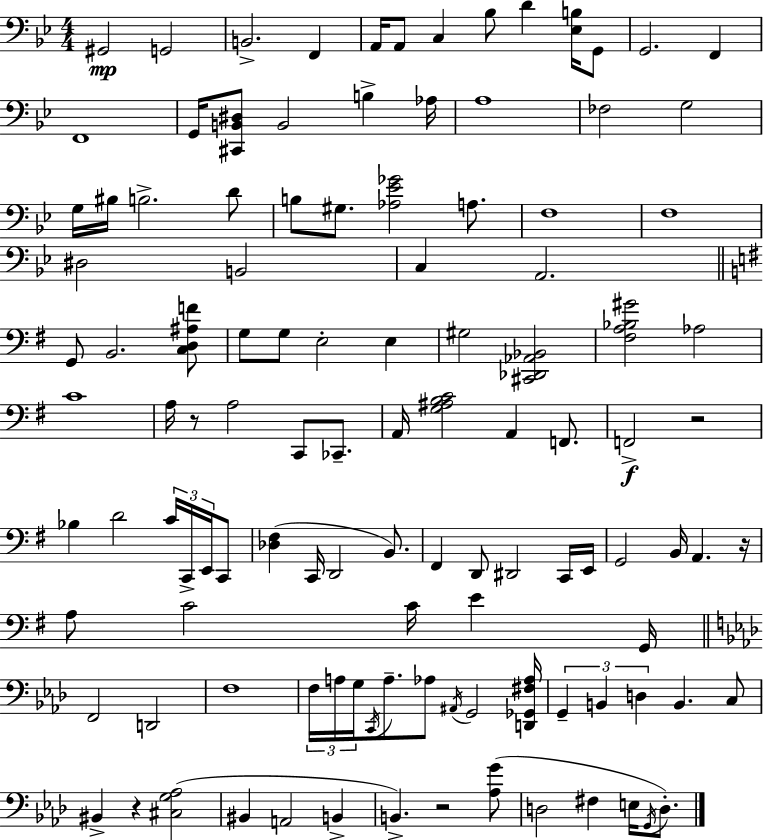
{
  \clef bass
  \numericTimeSignature
  \time 4/4
  \key g \minor
  gis,2\mp g,2 | b,2.-> f,4 | a,16 a,8 c4 bes8 d'4 <ees b>16 g,8 | g,2. f,4 | \break f,1 | g,16 <cis, b, dis>8 b,2 b4-> aes16 | a1 | fes2 g2 | \break g16 bis16 b2.-> d'8 | b8 gis8. <aes ees' ges'>2 a8. | f1 | f1 | \break dis2 b,2 | c4 a,2. | \bar "||" \break \key e \minor g,8 b,2. <c d ais f'>8 | g8 g8 e2-. e4 | gis2 <cis, des, aes, bes,>2 | <fis a bes gis'>2 aes2 | \break c'1 | a16 r8 a2 c,8 ces,8.-- | a,16 <g ais b c'>2 a,4 f,8. | f,2->\f r2 | \break bes4 d'2 \tuplet 3/2 { c'16 c,16-> e,16 } c,8 | <des fis>4( c,16 d,2 b,8.) | fis,4 d,8 dis,2 c,16 e,16 | g,2 b,16 a,4. r16 | \break a8 c'2 c'16 e'4 g,16 | \bar "||" \break \key aes \major f,2 d,2 | f1 | \tuplet 3/2 { f16 a16 g16 } \acciaccatura { c,16 } a8.-- aes8 \acciaccatura { ais,16 } g,2 <d, ges, fis aes>16 | \tuplet 3/2 { g,4-- b,4 d4 } b,4. c8 | \break bis,4-> r4 <cis g aes>2( | bis,4 a,2 b,4-> | b,4.->) r2 <aes g'>8( | d2 fis4 e16 \acciaccatura { g,16 } d8.-.) | \break \bar "|."
}